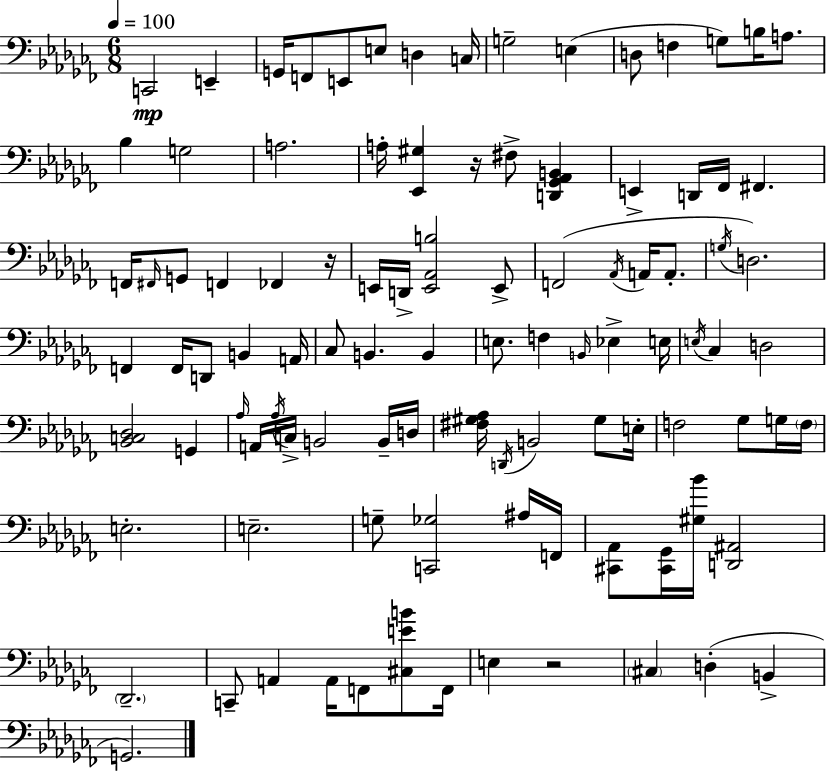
{
  \clef bass
  \numericTimeSignature
  \time 6/8
  \key aes \minor
  \tempo 4 = 100
  c,2\mp e,4-- | g,16 f,8 e,8 e8 d4 c16 | g2-- e4( | d8 f4 g8) b16 a8. | \break bes4 g2 | a2. | a16-. <ees, gis>4 r16 fis8-> <d, ges, aes, b,>4 | e,4-> d,16 fes,16 fis,4. | \break f,16 \grace { fis,16 } g,8 f,4 fes,4 r16 | e,16 d,16-> <e, aes, b>2 e,8-> | f,2( \acciaccatura { aes,16 } a,16 a,8.-. | \acciaccatura { g16 } d2.) | \break f,4 f,16 d,8 b,4 a,16 | ces8 b,4. b,4 | e8. f4 \grace { b,16 } ees4-> e16 | \acciaccatura { e16 } ces4 d2 | \break <bes, c des>2 g,4 | \grace { aes16 } a,16 \acciaccatura { aes16 } c16-> b,2 b,16-- d16 | <fis gis aes>16 \acciaccatura { d,16 } b,2 gis8 e16-. | f2 ges8 g16 \parenthesize f16 | \break e2.-. | e2.-- | g8-- <c, ges>2 ais16 f,16 | <cis, aes,>8 <cis, ges,>16 <gis bes'>16 <d, ais,>2 | \break \parenthesize des,2.-- | c,8-- a,4 a,16 f,8 <cis e' b'>8 f,16 | e4 r2 | \parenthesize cis4 d4-.( b,4-> | \break g,2.) | \bar "|."
}